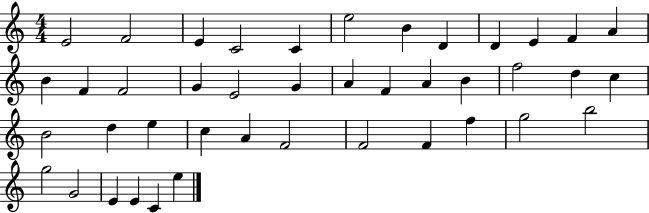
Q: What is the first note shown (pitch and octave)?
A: E4